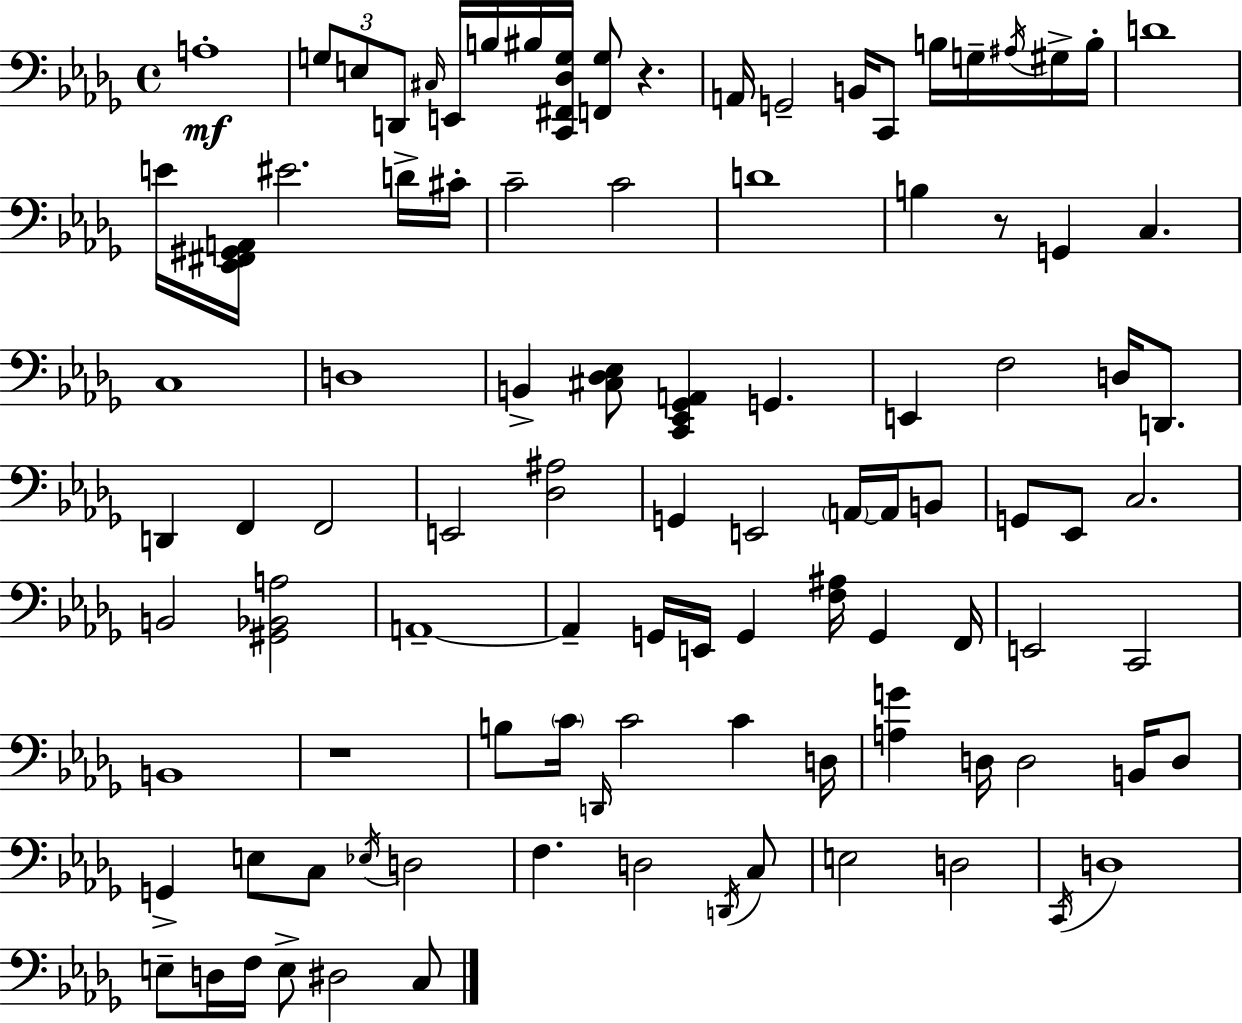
A3/w 3(G3/e E3/e D2/e) {C#3/s} E2/s B3/s B#3/s [C2,F#2,Db3,G3]/s [F2,G3]/e R/q. A2/s G2/h B2/s C2/e B3/s G3/s {A#3/s} G#3/s B3/s D4/w E4/s [Eb2,F#2,G#2,A2]/s E#4/h. D4/s C#4/s C4/h C4/h D4/w B3/q R/e G2/q C3/q. C3/w D3/w B2/q [C#3,Db3,Eb3]/e [C2,Eb2,Gb2,A2]/q G2/q. E2/q F3/h D3/s D2/e. D2/q F2/q F2/h E2/h [Db3,A#3]/h G2/q E2/h A2/s A2/s B2/e G2/e Eb2/e C3/h. B2/h [G#2,Bb2,A3]/h A2/w A2/q G2/s E2/s G2/q [F3,A#3]/s G2/q F2/s E2/h C2/h B2/w R/w B3/e C4/s {D2/s} C4/h C4/q D3/s [A3,G4]/q D3/s D3/h B2/s D3/e G2/q E3/e C3/e {Eb3/s} D3/h F3/q. D3/h {D2/s} C3/e E3/h D3/h {C2/s} D3/w E3/e D3/s F3/s E3/e D#3/h C3/e